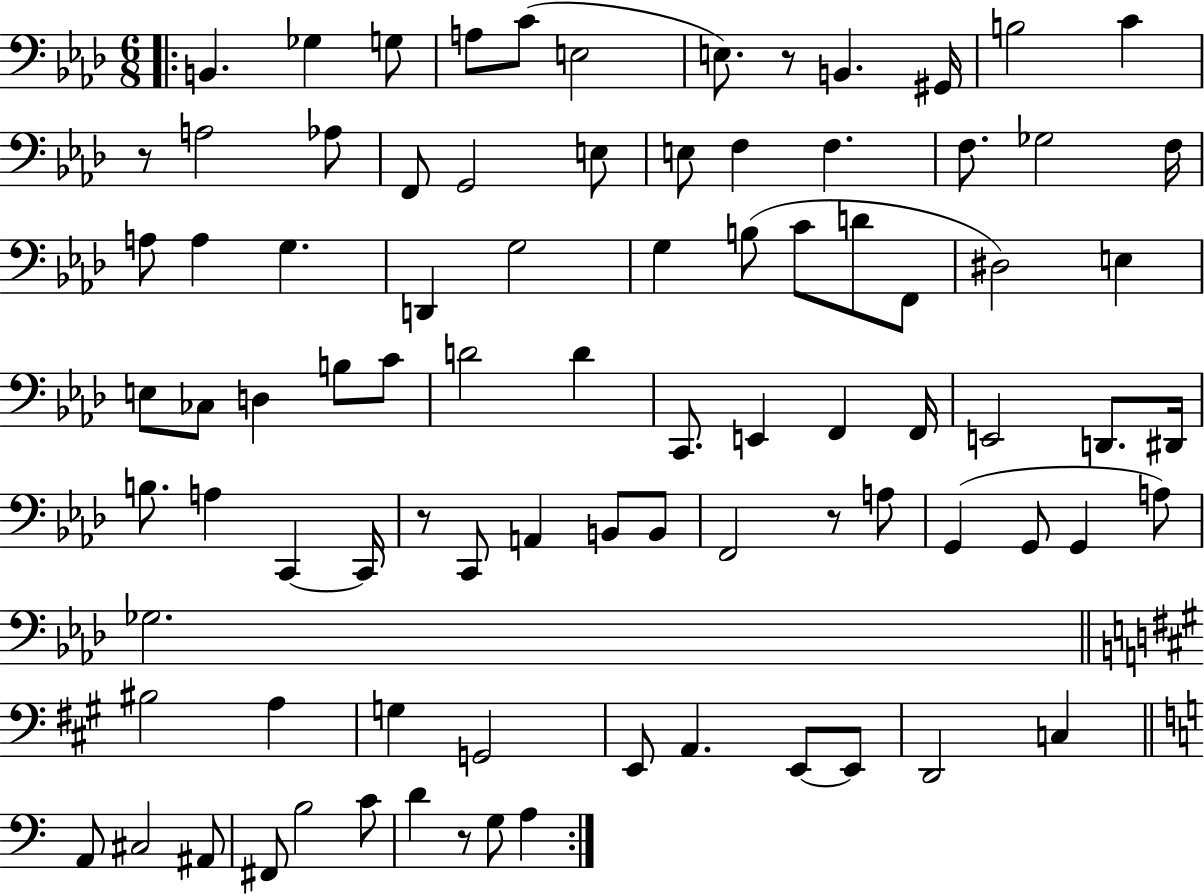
X:1
T:
M:6/8
L:1/8
K:Ab clef=bass
|: =B,,3 _G,2 =G, | =A, (C =E,4 | =E,3/2) z =B,,3 ^G,,/2 | =B,4 C2 |
z =A,4 _A, | F,, G,,4 =E, | =E, F,2 F,3 | F,3/2 _G,4 F,/2 |
=A, =A,2 G,3 | =D,,2 G,4 | G,2 (=B, C =D F,, | ^D,4) =E,2 |
=E, _C, =D,2 =B, =C | =D4 =D2 | C,,3/2 =E,,2 F,,2 F,,/2 | =E,,4 =D,,3/2 ^D,,/2 |
=B,3/2 =A,2 C,,2- C,,/2 | z C,, =A,,2 =B,, =B,, | F,,4 z =A, | (G,,2 G,, G,,2 =A,) |
_G,6 ||
K:A clef=bass
^B,4 A,2 | =G,2 =G,,4 | E,, A,,3 E,,- E,, | D,,4 =C,2 ||
K:C clef=bass
A,, ^C,4 ^A,, | ^F,, B,4 C | D2 z G, A,2 :|